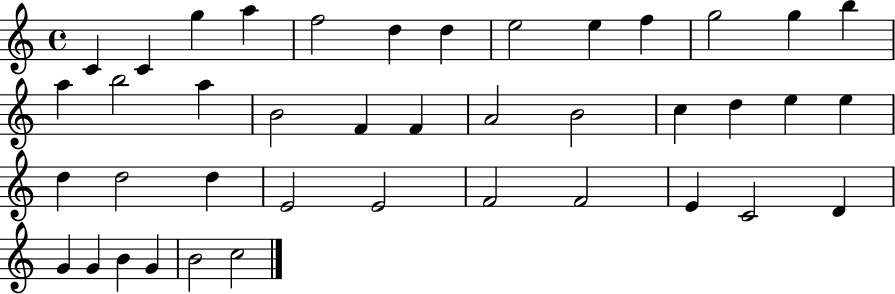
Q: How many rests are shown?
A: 0